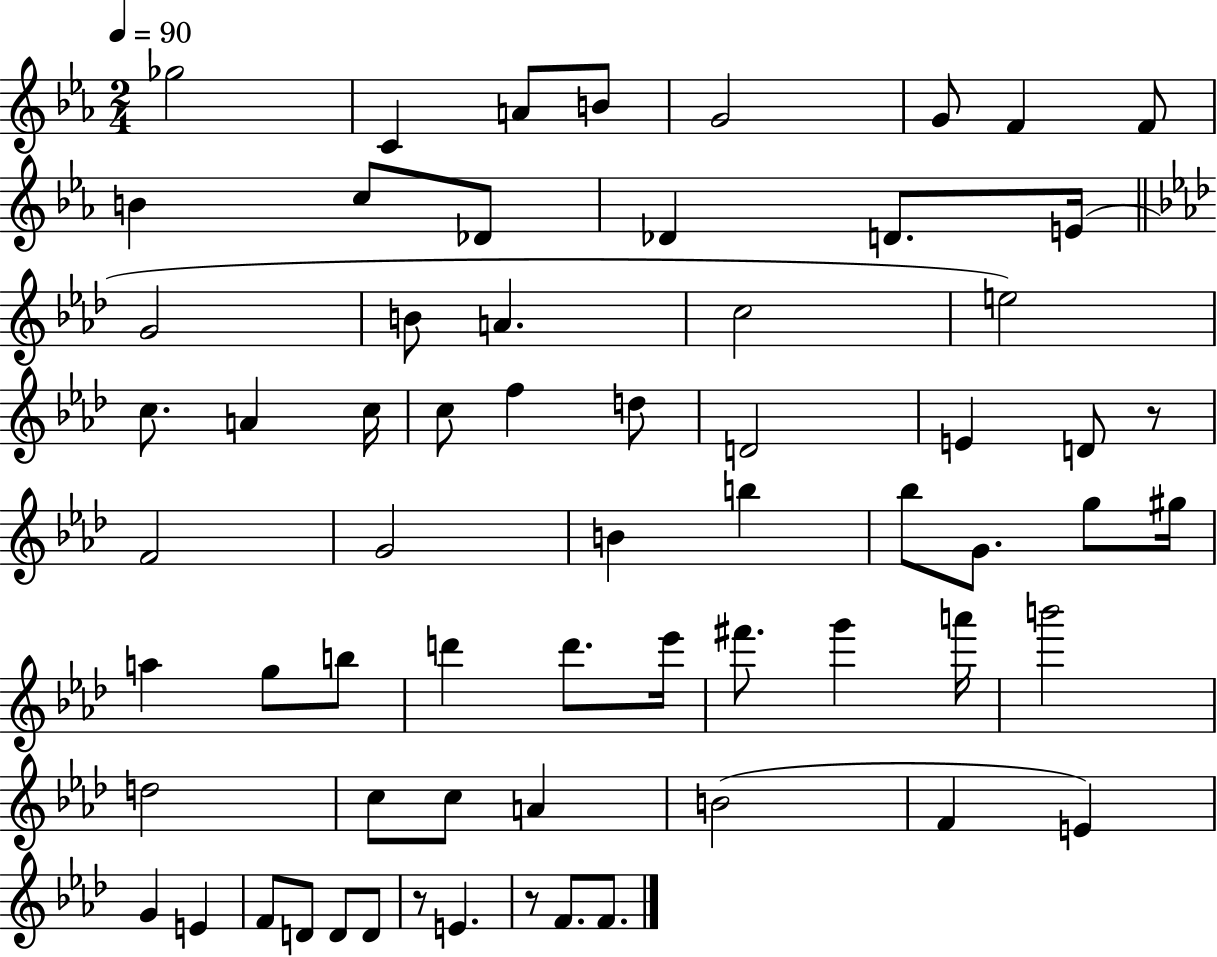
{
  \clef treble
  \numericTimeSignature
  \time 2/4
  \key ees \major
  \tempo 4 = 90
  ges''2 | c'4 a'8 b'8 | g'2 | g'8 f'4 f'8 | \break b'4 c''8 des'8 | des'4 d'8. e'16( | \bar "||" \break \key aes \major g'2 | b'8 a'4. | c''2 | e''2) | \break c''8. a'4 c''16 | c''8 f''4 d''8 | d'2 | e'4 d'8 r8 | \break f'2 | g'2 | b'4 b''4 | bes''8 g'8. g''8 gis''16 | \break a''4 g''8 b''8 | d'''4 d'''8. ees'''16 | fis'''8. g'''4 a'''16 | b'''2 | \break d''2 | c''8 c''8 a'4 | b'2( | f'4 e'4) | \break g'4 e'4 | f'8 d'8 d'8 d'8 | r8 e'4. | r8 f'8. f'8. | \break \bar "|."
}